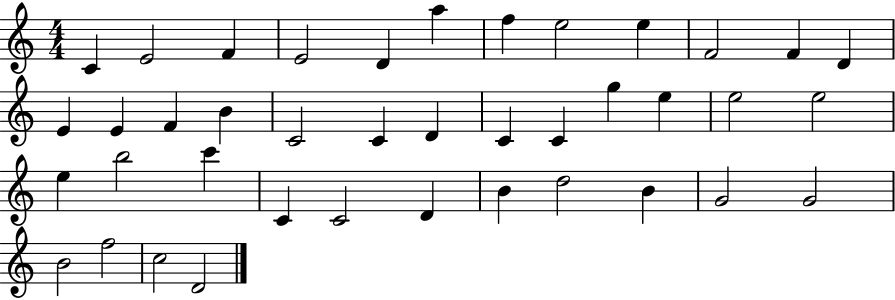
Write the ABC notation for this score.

X:1
T:
M:4/4
L:1/8
K:C
C2 E4 F2 | E4 D2 a2 | f2 e4 e2 | F4 F2 D2 |
E2 E2 F2 B2 | C4 C2 D2 | C2 C2 g2 e2 | e4 e4 |
e2 b4 c'2 | C2 C4 D2 | B2 d4 B2 | G4 G4 |
B4 f4 | c4 D4 |]